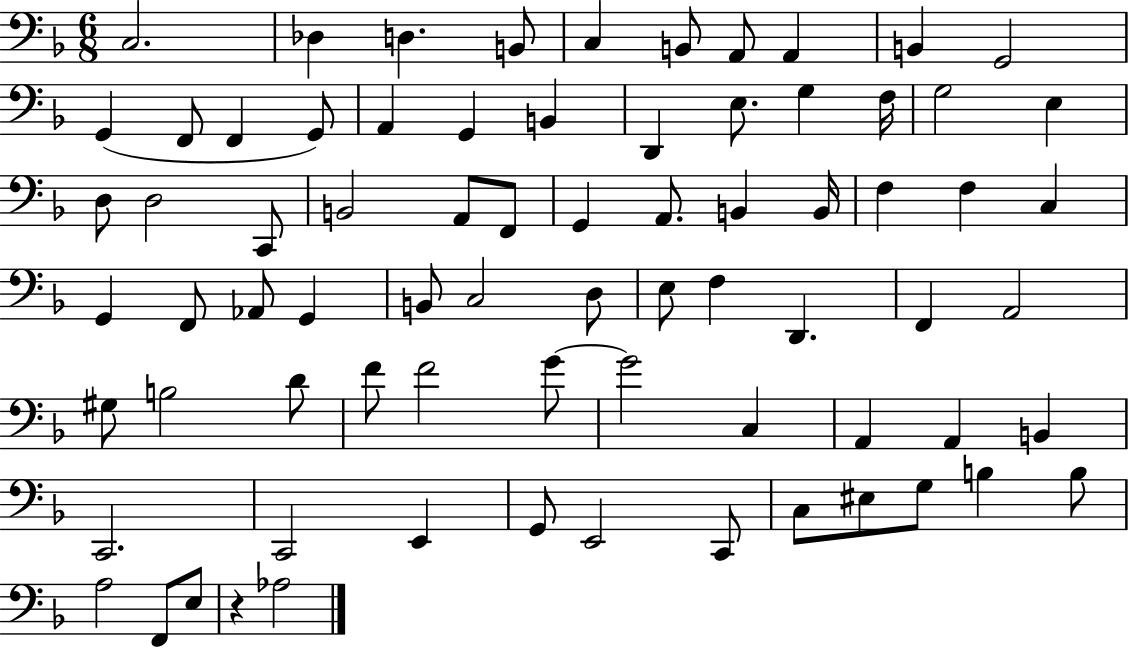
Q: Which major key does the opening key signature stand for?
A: F major